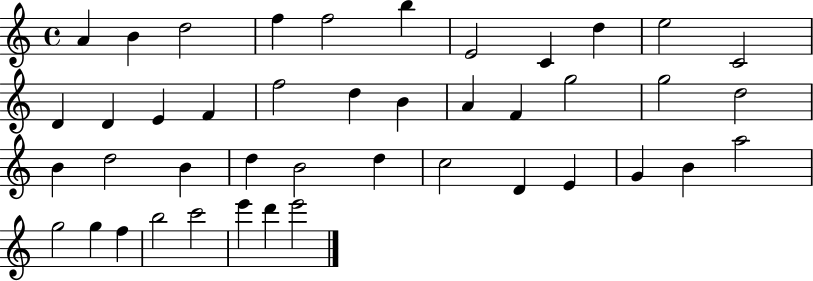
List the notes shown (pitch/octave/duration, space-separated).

A4/q B4/q D5/h F5/q F5/h B5/q E4/h C4/q D5/q E5/h C4/h D4/q D4/q E4/q F4/q F5/h D5/q B4/q A4/q F4/q G5/h G5/h D5/h B4/q D5/h B4/q D5/q B4/h D5/q C5/h D4/q E4/q G4/q B4/q A5/h G5/h G5/q F5/q B5/h C6/h E6/q D6/q E6/h